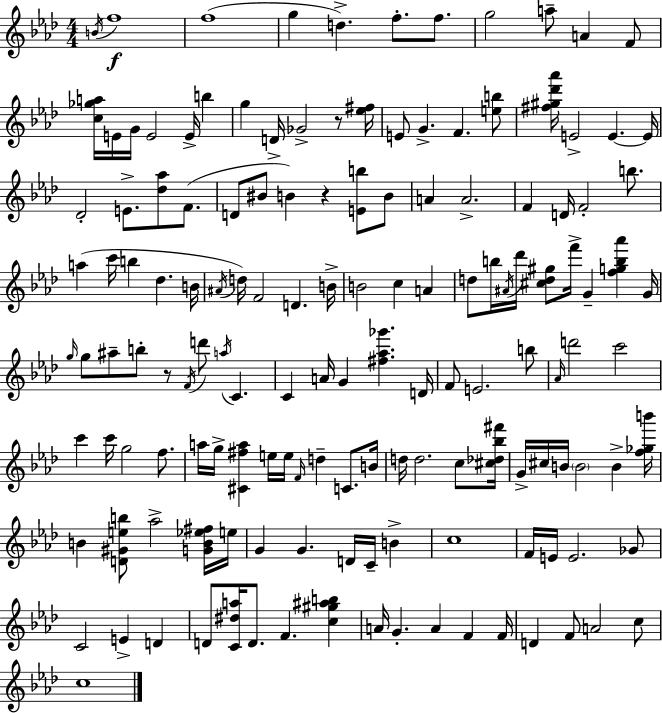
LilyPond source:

{
  \clef treble
  \numericTimeSignature
  \time 4/4
  \key aes \major
  \acciaccatura { b'16 }\f f''1 | f''1( | g''4 d''4.->) f''8.-. f''8. | g''2 a''8-- a'4 f'8 | \break <c'' ges'' a''>16 e'16 g'16 e'2 e'16-> b''4 | g''4 d'16-> ges'2-> r8 <ees'' fis''>16 | e'8 g'4.-> f'4. <e'' b''>8 | <fis'' gis'' des''' aes'''>16 e'2-> e'4.~ e'16 | \break des'2-. e'8.-> <des'' aes''>8 f'8.( | d'8 bis'8 b'4) r4 <e' b''>8 b'8 | a'4 a'2.-> | f'4 d'16 f'2-. b''8. | \break a''4( c'''16 b''4 des''4. b'16 | \acciaccatura { ais'16 }) d''16 f'2 d'4. b'16-> | b'2 c''4 a'4 | d''8 b''16 \acciaccatura { ais'16 } des'''16 <cis'' d'' gis''>8 f'''16-> g'4-- <f'' g'' b'' aes'''>4 g'16 | \break \grace { g''16 } g''8 ais''8-- b''8-. r8 \acciaccatura { f'16 } d'''8 \acciaccatura { a''16 } c'4. | c'4 a'16 g'4 <fis'' aes'' ges'''>4. d'16 | f'8 e'2. b''8 | \grace { aes'16 } d'''2 c'''2 | \break c'''4 c'''16 g''2 f''8. | a''16 g''16-> <cis' fis'' a''>4 e''16 e''16 \grace { f'16 } d''4-- c'8. b'16 | d''16 d''2. c''8 <cis'' des'' bes'' fis'''>16 | g'16-> cis''16 b'16 \parenthesize b'2 b'4-> <f'' ges'' b'''>16 | \break b'4 <d' gis' e'' b''>8 aes''2-> <g' b' ees'' fis''>16 e''16 | g'4 g'4. d'16 c'16-- b'4-> | c''1 | f'16 e'16 e'2. ges'8 | \break c'2 e'4-> d'4 | d'8 <c' dis'' a''>16 d'8. f'4. <c'' gis'' ais'' b''>4 | a'16 g'4.-. a'4 f'4 f'16 | d'4 f'8 a'2 c''8 | \break c''1 | \bar "|."
}